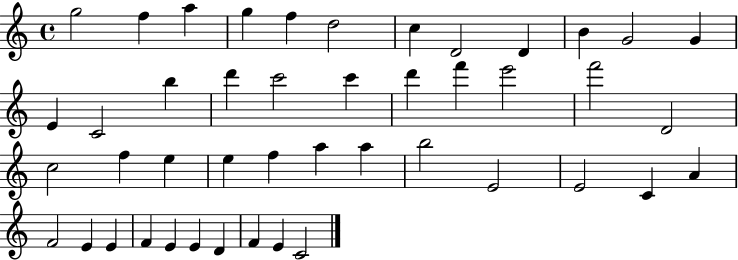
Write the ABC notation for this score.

X:1
T:
M:C
L:1/8
K:C
g4 f2 a2 | g2 f2 d4 | c2 D4 D2 | B2 G4 G2 |
E2 C4 b2 | d'2 c'4 c'2 | d'2 f'2 e'4 | f'4 D4 |
c4 f2 e2 | e2 f2 a2 a2 | b4 E4 | E4 C2 A2 |
F4 E2 E2 | F2 E2 E2 D2 | F2 E2 C4 |]